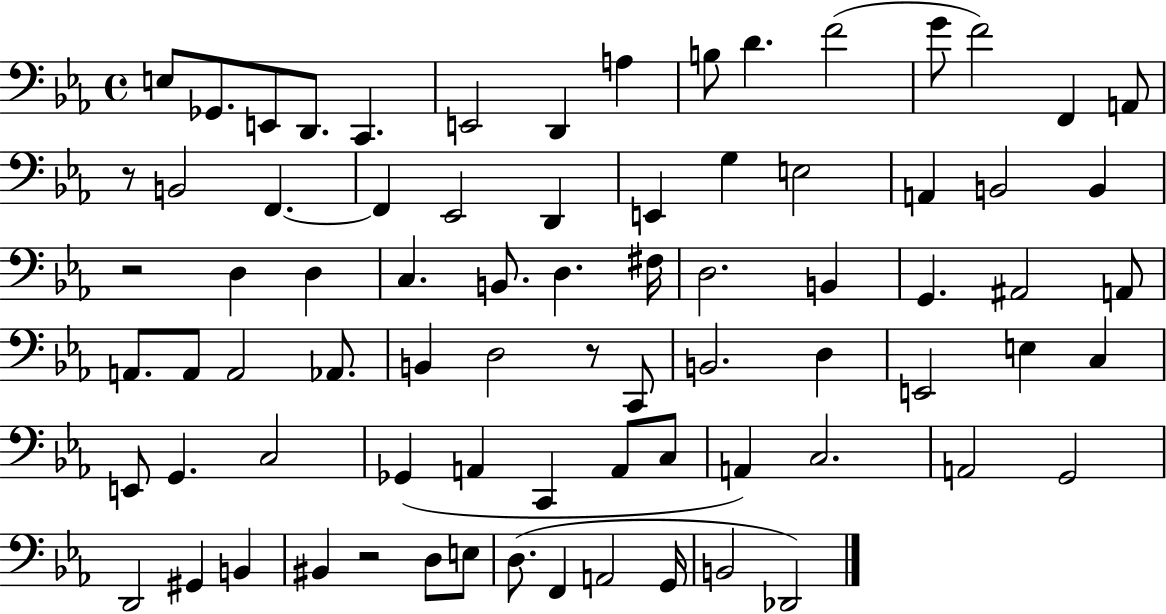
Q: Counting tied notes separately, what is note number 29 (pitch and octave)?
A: C3